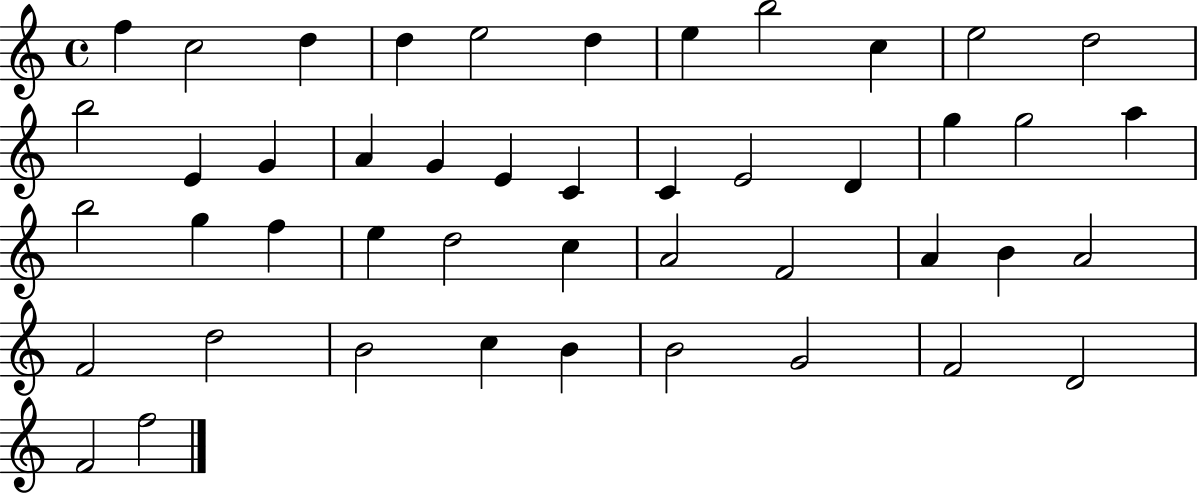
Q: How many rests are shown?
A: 0